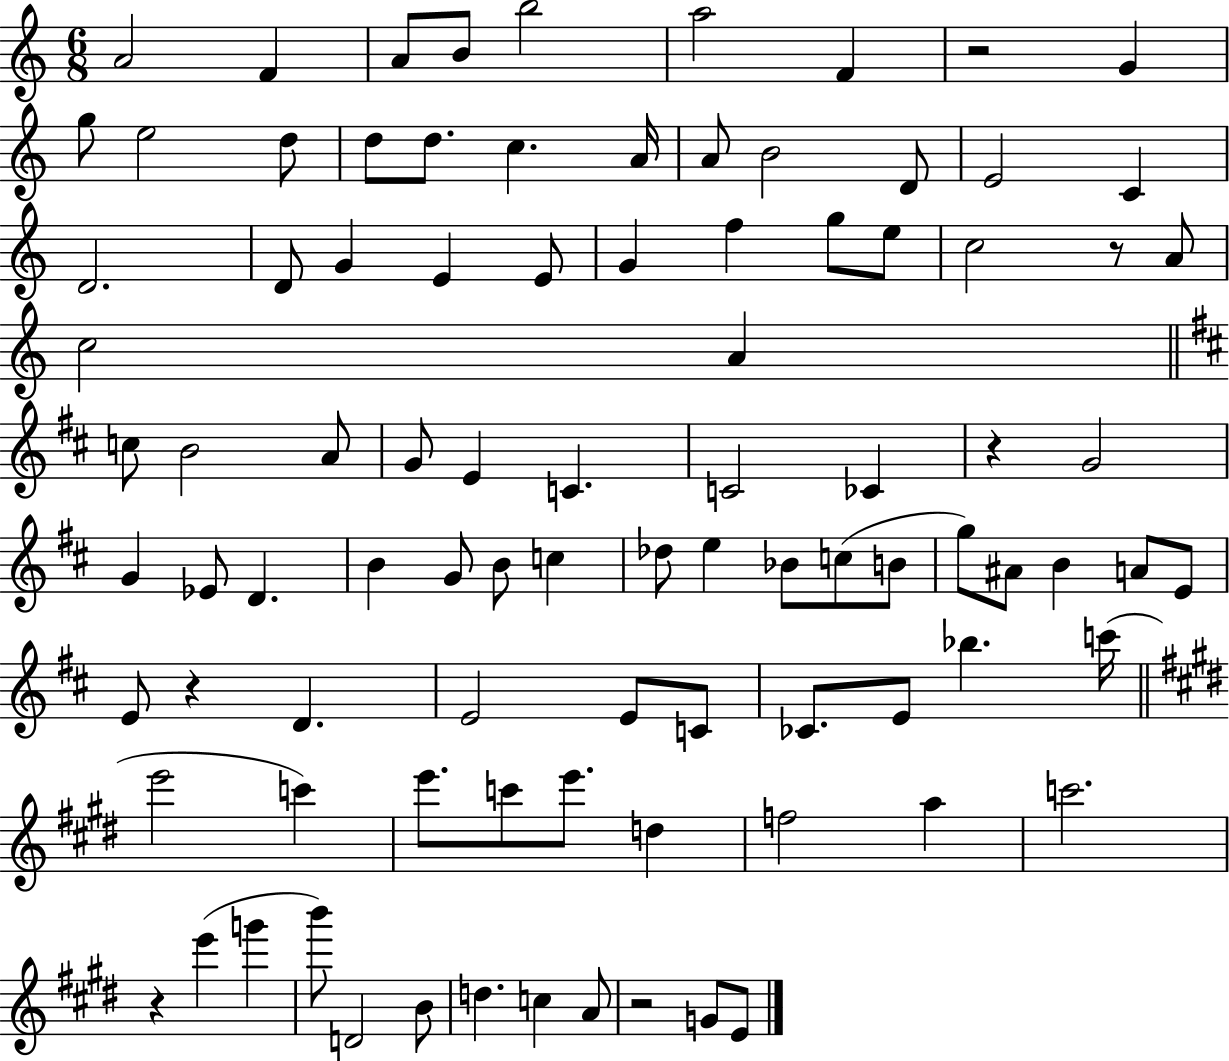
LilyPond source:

{
  \clef treble
  \numericTimeSignature
  \time 6/8
  \key c \major
  a'2 f'4 | a'8 b'8 b''2 | a''2 f'4 | r2 g'4 | \break g''8 e''2 d''8 | d''8 d''8. c''4. a'16 | a'8 b'2 d'8 | e'2 c'4 | \break d'2. | d'8 g'4 e'4 e'8 | g'4 f''4 g''8 e''8 | c''2 r8 a'8 | \break c''2 a'4 | \bar "||" \break \key d \major c''8 b'2 a'8 | g'8 e'4 c'4. | c'2 ces'4 | r4 g'2 | \break g'4 ees'8 d'4. | b'4 g'8 b'8 c''4 | des''8 e''4 bes'8 c''8( b'8 | g''8) ais'8 b'4 a'8 e'8 | \break e'8 r4 d'4. | e'2 e'8 c'8 | ces'8. e'8 bes''4. c'''16( | \bar "||" \break \key e \major e'''2 c'''4) | e'''8. c'''8 e'''8. d''4 | f''2 a''4 | c'''2. | \break r4 e'''4( g'''4 | b'''8) d'2 b'8 | d''4. c''4 a'8 | r2 g'8 e'8 | \break \bar "|."
}